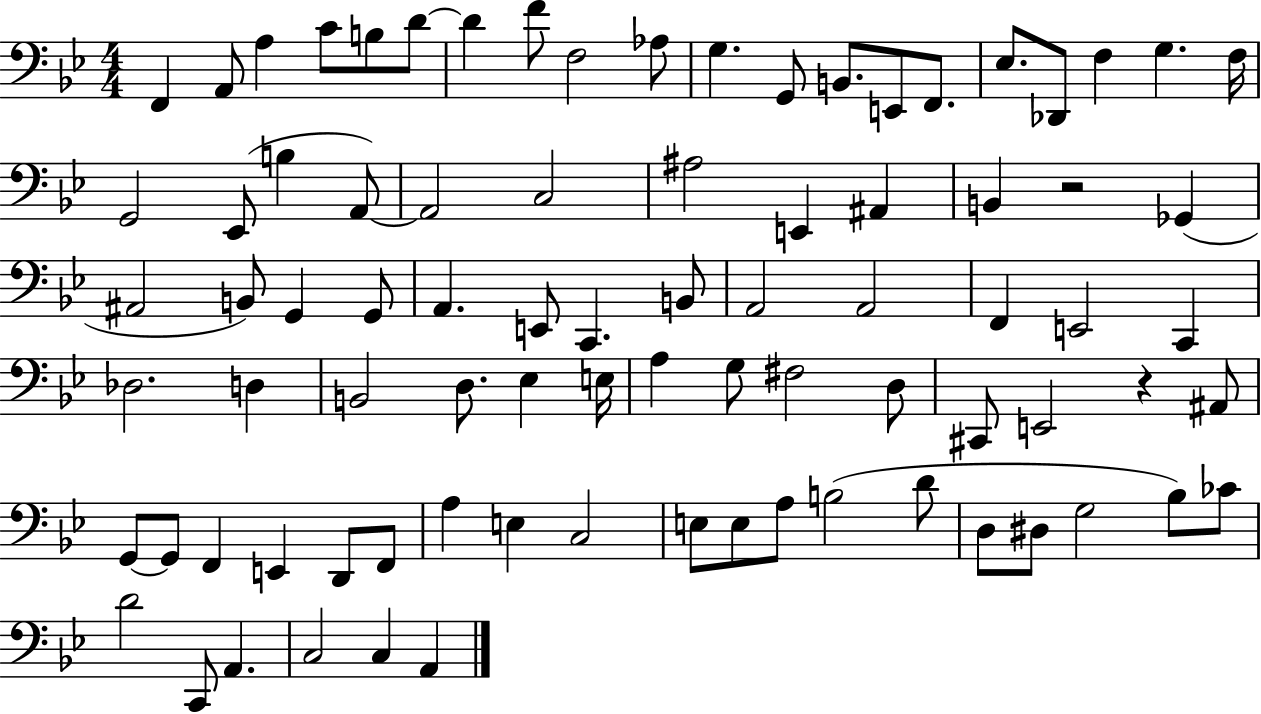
X:1
T:
M:4/4
L:1/8
K:Bb clef=bass
F,,2 A,, A,2 C =B, D- | D2 F F,4 _A, | G,3 G,, =B,,3/2 =E,, F,,3/2 | E,3/2 _D,, F,2 G,3 F,/2 |
G,,4 (E,, =B,2 A,,-) | A,,4 C,4 | ^A,4 =E,,2 ^A,,2 | =B,,2 z4 (_G,,2 |
^A,,4 =B,,) G,,2 G,, | A,,3 =E,, C,,3 =B,, | A,,4 A,,4 | F,,2 =E,,4 C,,2 |
_D,6 =D,2 | =B,,4 D,3/2 E,2 =E,/2 | A,2 G, ^F,4 D, | ^C,, =E,,4 z2 ^A,, |
G,,- G,, F,,2 =E,,2 D,, F,, | A,2 =E,2 C,4 | =E, =E, A, (=B,4 D | D, ^D, G,4 B,) _C |
D4 C,, A,,3 | C,4 C,2 A,,2 |]